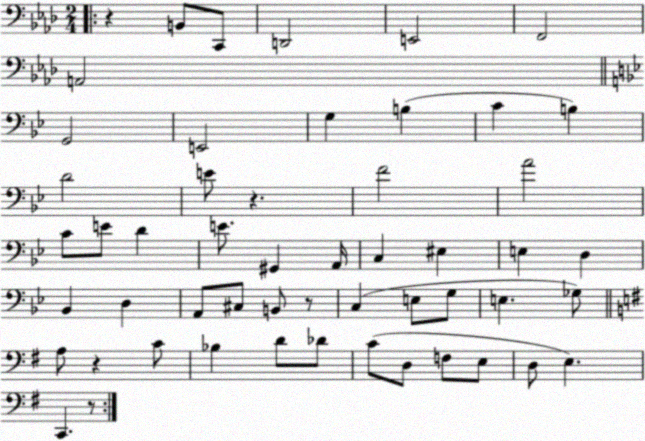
X:1
T:
M:2/4
L:1/8
K:Ab clef=bass
|: z2 =B,, C,, | =D,,4 | =E,,4 | F,,4 |
=A,,4 ||
K:Bb clef=bass
G,,4 | =E,,4 | G,2 (=B,2 | C2 =B,2) |
D4 | =E z3 | F4 | A4 |
C =E D2 | =E3/2 ^G,,2 A,,/2 | C,2 ^E,2 | =E,2 D,2 |
B,,2 D,2 | A,, ^C, =B,, z | (C,2 =E, G, | =E,3 _G,) ||
K:G clef=bass
A, z2 C | _B,2 D _D | (C D, =F, E, | D, E,3) |
C,,3 z :|